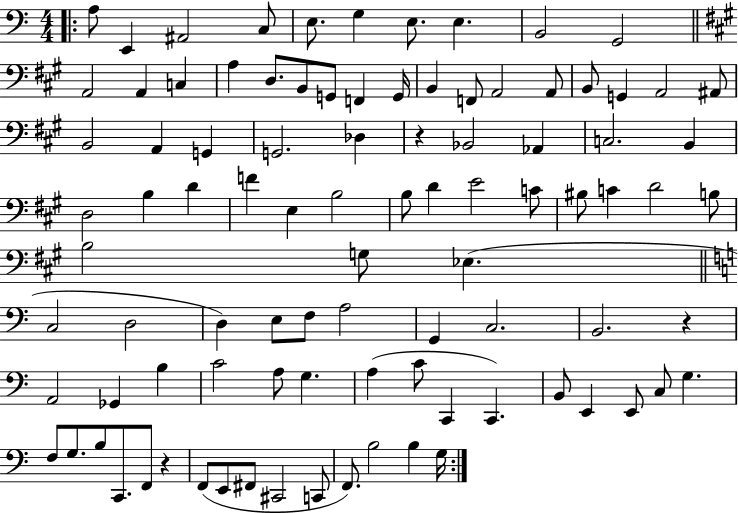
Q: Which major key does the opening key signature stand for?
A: C major